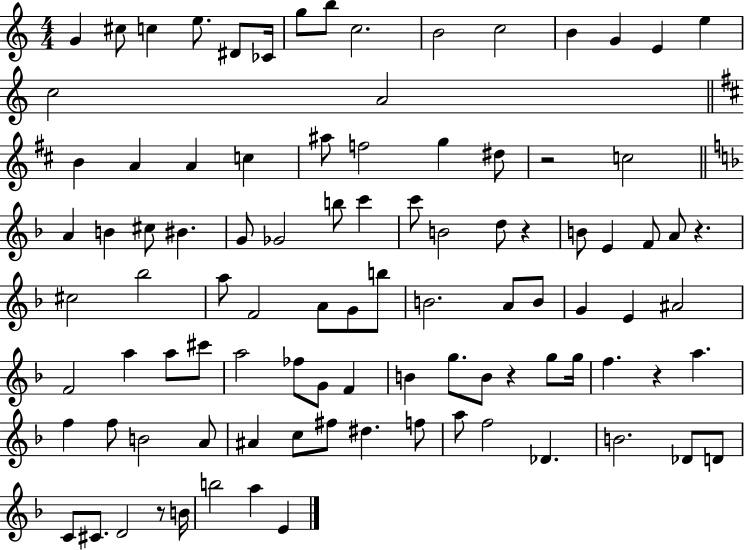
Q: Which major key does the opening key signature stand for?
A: C major